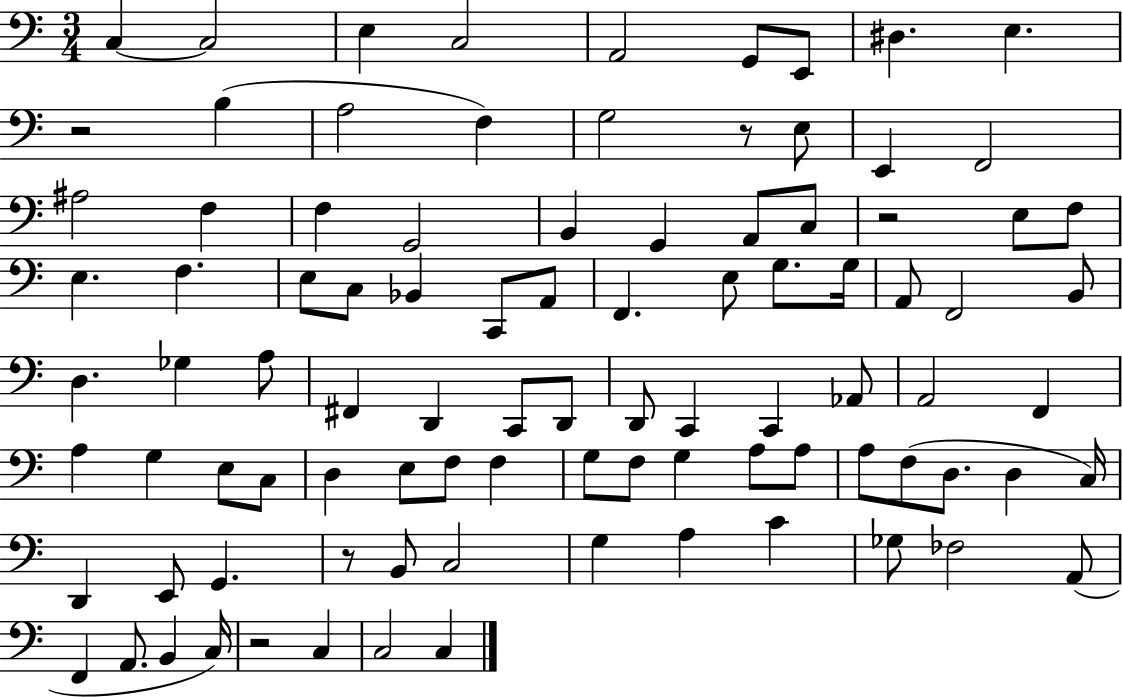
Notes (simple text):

C3/q C3/h E3/q C3/h A2/h G2/e E2/e D#3/q. E3/q. R/h B3/q A3/h F3/q G3/h R/e E3/e E2/q F2/h A#3/h F3/q F3/q G2/h B2/q G2/q A2/e C3/e R/h E3/e F3/e E3/q. F3/q. E3/e C3/e Bb2/q C2/e A2/e F2/q. E3/e G3/e. G3/s A2/e F2/h B2/e D3/q. Gb3/q A3/e F#2/q D2/q C2/e D2/e D2/e C2/q C2/q Ab2/e A2/h F2/q A3/q G3/q E3/e C3/e D3/q E3/e F3/e F3/q G3/e F3/e G3/q A3/e A3/e A3/e F3/e D3/e. D3/q C3/s D2/q E2/e G2/q. R/e B2/e C3/h G3/q A3/q C4/q Gb3/e Fb3/h A2/e F2/q A2/e. B2/q C3/s R/h C3/q C3/h C3/q